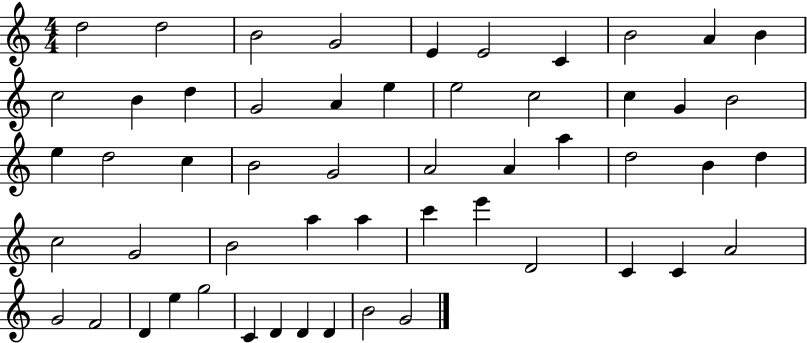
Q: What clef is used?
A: treble